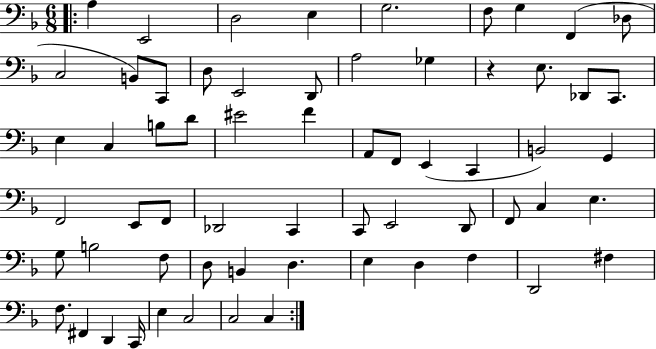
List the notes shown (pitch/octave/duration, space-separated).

A3/q E2/h D3/h E3/q G3/h. F3/e G3/q F2/q Db3/e C3/h B2/e C2/e D3/e E2/h D2/e A3/h Gb3/q R/q E3/e. Db2/e C2/e. E3/q C3/q B3/e D4/e E#4/h F4/q A2/e F2/e E2/q C2/q B2/h G2/q F2/h E2/e F2/e Db2/h C2/q C2/e E2/h D2/e F2/e C3/q E3/q. G3/e B3/h F3/e D3/e B2/q D3/q. E3/q D3/q F3/q D2/h F#3/q F3/e. F#2/q D2/q C2/s E3/q C3/h C3/h C3/q